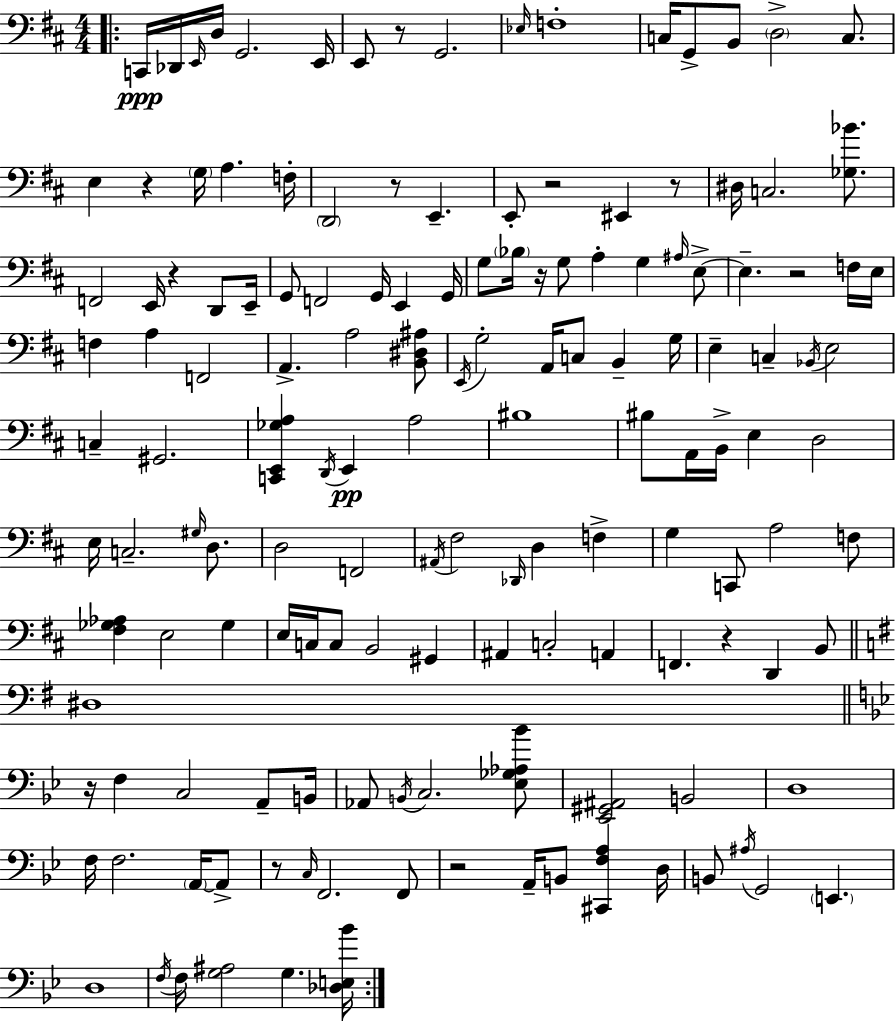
X:1
T:
M:4/4
L:1/8
K:D clef=bass
|: !ppp!=C,,/2 _D,,/2 {E,,/2} =D,/2 G,,6 E,,/2 | E,, z G,,6 | {_E,/2} .=F,8 | =C,/2 !accent!G,, B,, !accent!D,4 =C,3/2 |
E,2 z2 G,/2 A,3 .=F,/2 | D,,4 z !tenuto!E,,3 | .E,, z4 ^E,,2 z | ^D,/2 =C,6 [_G,_B]3/2 |
=F,,4 E,,/2 z2 D,, !tenuto!E,,/2 | G,, =F,,4 G,,/2 E,,2 G,,/2 | G, _B,/2 z/2 G, .A,2 G,2 {^A,/2} !accent!E,- | !tenuto!E,3 z4 =F,/2 E,/2 |
=F,2 A,2 =F,,4 | !accent!A,,3 A,4 [B,,^D,^A,] | {/E,,/2} .G,4 A,,/2 =C, !tenuto!B,,2 G,/2 | !tenuto!E,2 !tenuto!=C,2 {/_B,,/2} E,4 |
!tenuto!=C,2 ^G,,6 | [=C,,E,,_G,A,]2 {/D,,/2} !pp!E,,2 A,4 | ^B,8 | ^B, A,,/2 !accent!=B,,/2 E,2 D,4 |
E,/2 !tenuto!=C,6 {^G,/2} D,3/2 | D,4 =F,,4 | {/^A,,/2} F,4 {_D,,/2} =D,2 !accent!=F,2 | G,2 =C,, A,4 =F, |
[F,_G,_A,]2 E,4 _G,2 | E,/2 =C,/2 =C, B,,4 ^G,,2 | ^A,,2 .=C,4 =A,,2 | =F,,3 z2 D,,2 B,, ||
K:Em clef=bass
^D,8 ||
K:Bb clef=bass
z/2 F,2 C,4 !tenuto!A,, =B,,/2 | _A,, {/=B,,/2} C,6 [E,_G,_A,_B] | [E,,^G,,^A,,]4 =B,,4 | D,8 |
F,/2 F,6 A,,/2- !accent!A,, | z {C,/2} F,,6 F,, | z4 !tenuto!A,,/2 =B,, [^C,,F,A,]2 D,/2 | =B,, {/^A,/2} G,,4 =E,,3 |
D,8 | {/F,/2} F,/2 [G,^A,]4 G,3 [_D,=E,B]/2 :|